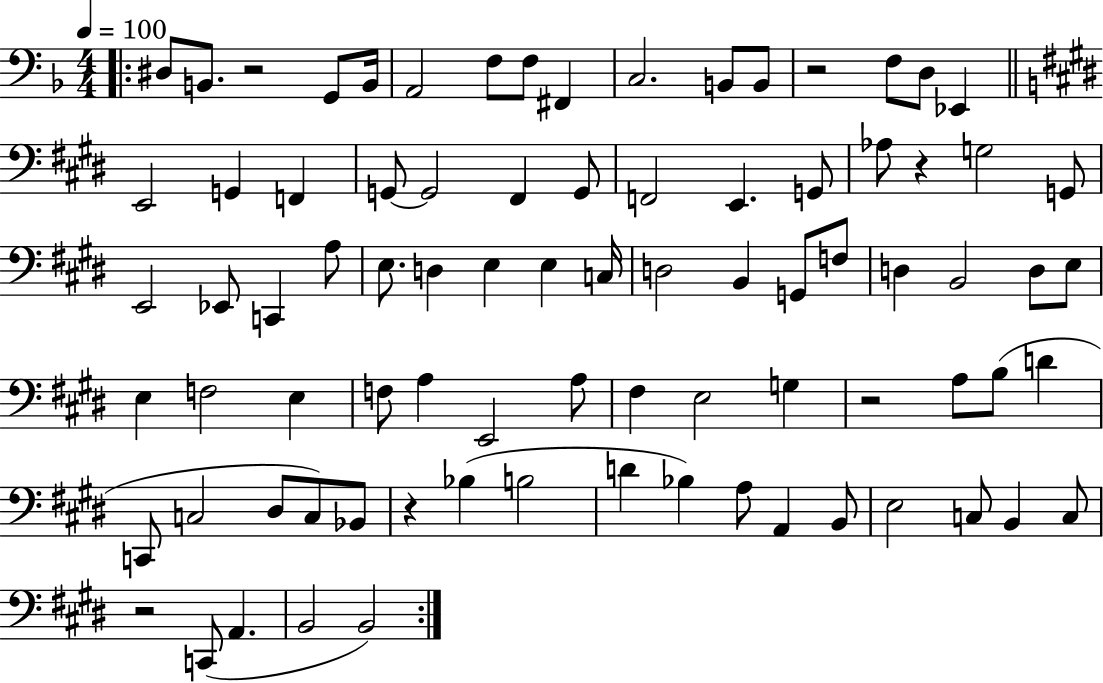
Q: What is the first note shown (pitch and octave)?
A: D#3